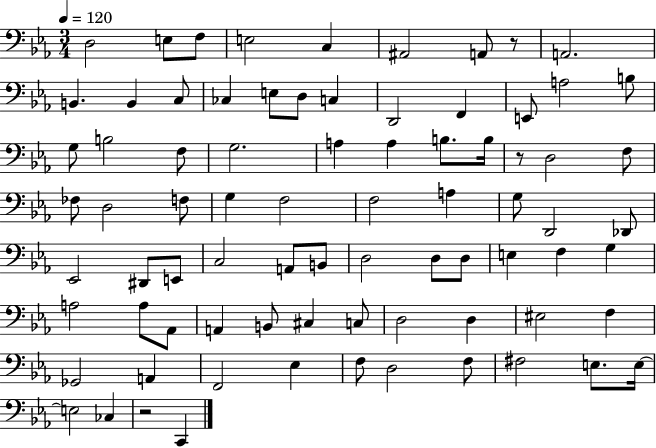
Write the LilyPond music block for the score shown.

{
  \clef bass
  \numericTimeSignature
  \time 3/4
  \key ees \major
  \tempo 4 = 120
  d2 e8 f8 | e2 c4 | ais,2 a,8 r8 | a,2. | \break b,4. b,4 c8 | ces4 e8 d8 c4 | d,2 f,4 | e,8 a2 b8 | \break g8 b2 f8 | g2. | a4 a4 b8. b16 | r8 d2 f8 | \break fes8 d2 f8 | g4 f2 | f2 a4 | g8 d,2 des,8 | \break ees,2 dis,8 e,8 | c2 a,8 b,8 | d2 d8 d8 | e4 f4 g4 | \break a2 a8 aes,8 | a,4 b,8 cis4 c8 | d2 d4 | eis2 f4 | \break ges,2 a,4 | f,2 ees4 | f8 d2 f8 | fis2 e8. e16~ | \break e2 ces4 | r2 c,4 | \bar "|."
}